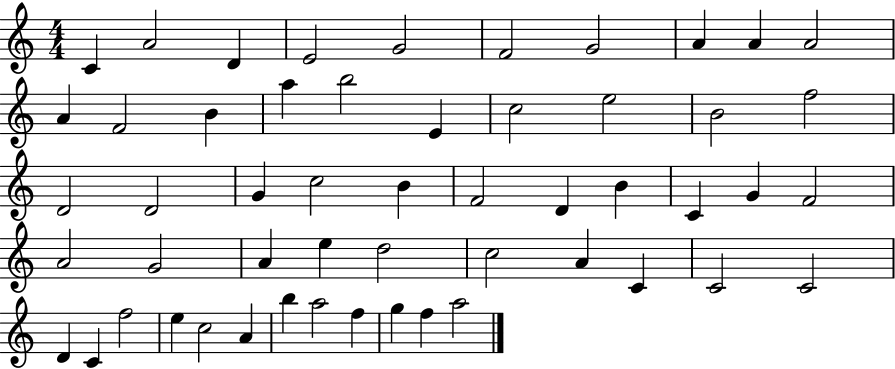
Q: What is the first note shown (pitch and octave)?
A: C4